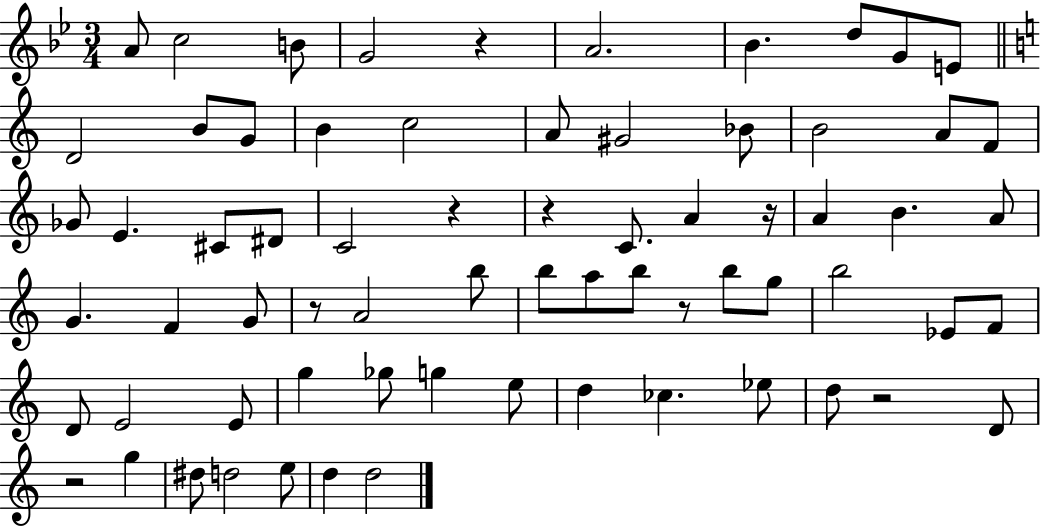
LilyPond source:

{
  \clef treble
  \numericTimeSignature
  \time 3/4
  \key bes \major
  a'8 c''2 b'8 | g'2 r4 | a'2. | bes'4. d''8 g'8 e'8 | \break \bar "||" \break \key c \major d'2 b'8 g'8 | b'4 c''2 | a'8 gis'2 bes'8 | b'2 a'8 f'8 | \break ges'8 e'4. cis'8 dis'8 | c'2 r4 | r4 c'8. a'4 r16 | a'4 b'4. a'8 | \break g'4. f'4 g'8 | r8 a'2 b''8 | b''8 a''8 b''8 r8 b''8 g''8 | b''2 ees'8 f'8 | \break d'8 e'2 e'8 | g''4 ges''8 g''4 e''8 | d''4 ces''4. ees''8 | d''8 r2 d'8 | \break r2 g''4 | dis''8 d''2 e''8 | d''4 d''2 | \bar "|."
}